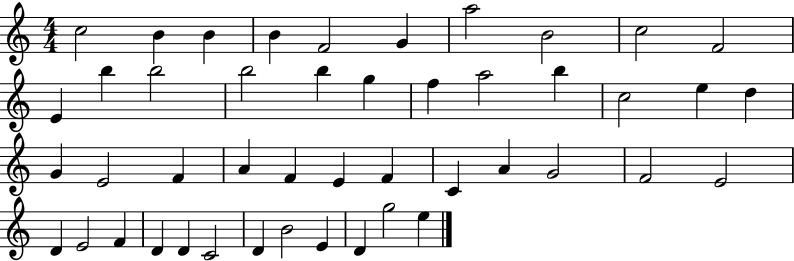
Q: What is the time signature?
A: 4/4